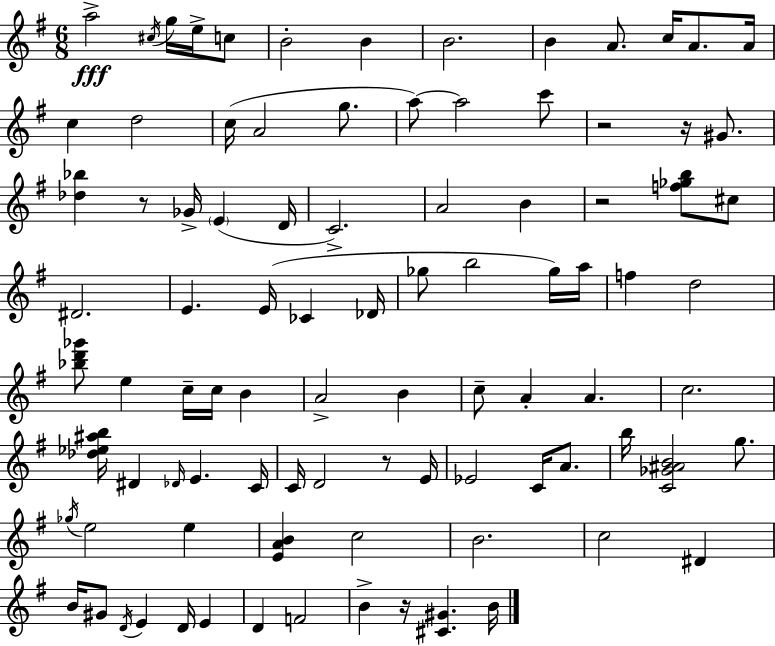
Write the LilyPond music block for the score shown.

{
  \clef treble
  \numericTimeSignature
  \time 6/8
  \key e \minor
  a''2->\fff \acciaccatura { cis''16 } g''16 e''16-> c''8 | b'2-. b'4 | b'2. | b'4 a'8. c''16 a'8. a'16 | \break c''4 d''2 | c''16( a'2 g''8. | a''8~) a''2 c'''8 | r2 r16 gis'8. | \break <des'' bes''>4 r8 ges'16-> \parenthesize e'4( d'16 | c'2.->) | a'2 b'4 | r2 <f'' ges'' b''>8 cis''8 | \break dis'2. | e'4. e'16( ces'4 des'16 | ges''8 b''2 ges''16) a''16 | f''4 d''2 | \break <bes'' d''' ges'''>8 e''4 c''16-- c''16 b'4 | a'2-> b'4 | c''8-- a'4-. a'4. | c''2. | \break <des'' ees'' ais'' b''>16 dis'4 \grace { des'16 } e'4. c'16 | c'16 d'2 r8 e'16 | ees'2 c'16 a'8. | b''16 <c' ges' ais' b'>2 g''8. | \break \acciaccatura { ges''16 } e''2 e''4 | <e' a' b'>4 c''2 | b'2. | c''2 dis'4 | \break b'16 gis'8 \acciaccatura { d'16 } e'4 d'16 e'4 | d'4 f'2 | b'4-> r16 <cis' gis'>4. b'16 | \bar "|."
}